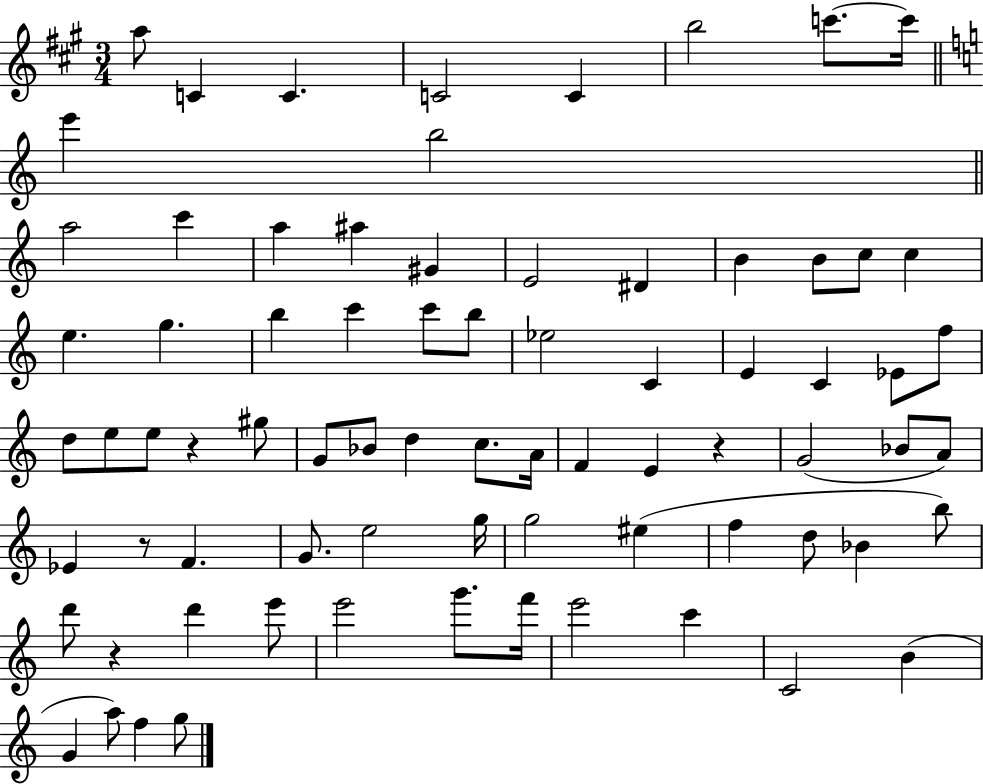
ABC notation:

X:1
T:
M:3/4
L:1/8
K:A
a =C2 =C3 | =C4 =C2 | b4 =c'3/2- =c'/2 ||
K:C
e'2 b4 ||
K:Am
a4 c'2 | a2 ^a2 ^G2 | E4 ^D2 | B2 B c c2 |
e3 g3 | b2 c'2 c' b | _e4 C2 | E2 C2 _E f |
d e e z2 ^g | G _B d2 c3/2 A/2 | F2 E2 z2 | (G4 _B A) |
_E2 z F3 | G3/2 e4 g/2 | g4 (^e2 | f2 d _B2 =b) |
d' z2 d'2 e' | e'4 g'3/2 f'/2 | e'4 c'2 | C4 (B2 |
G2 a) f2 g |]